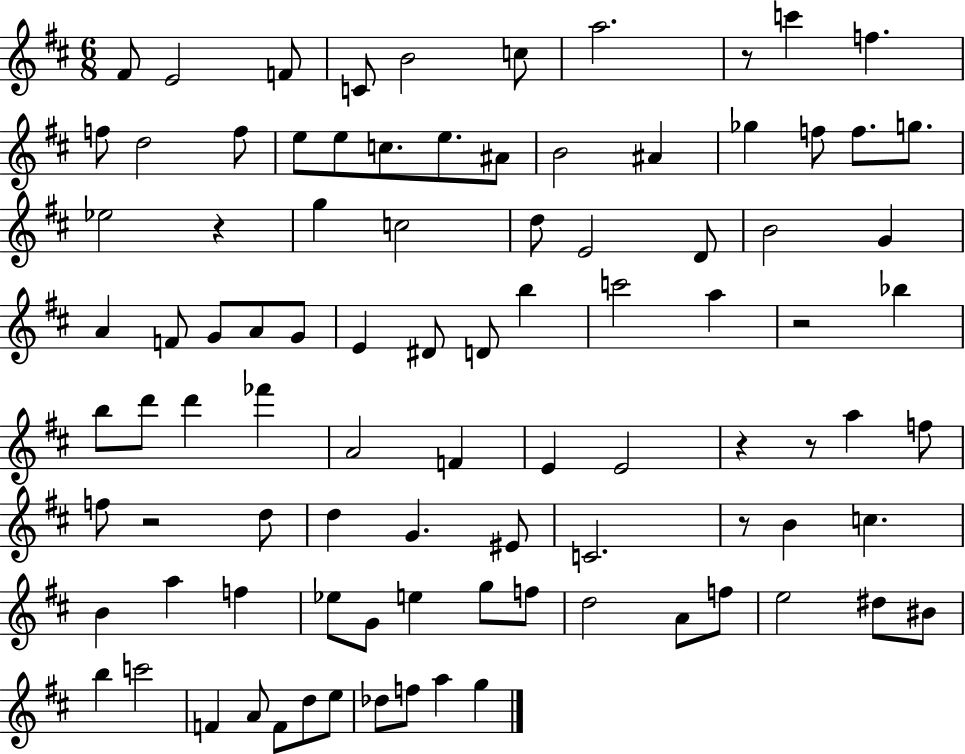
F#4/e E4/h F4/e C4/e B4/h C5/e A5/h. R/e C6/q F5/q. F5/e D5/h F5/e E5/e E5/e C5/e. E5/e. A#4/e B4/h A#4/q Gb5/q F5/e F5/e. G5/e. Eb5/h R/q G5/q C5/h D5/e E4/h D4/e B4/h G4/q A4/q F4/e G4/e A4/e G4/e E4/q D#4/e D4/e B5/q C6/h A5/q R/h Bb5/q B5/e D6/e D6/q Fb6/q A4/h F4/q E4/q E4/h R/q R/e A5/q F5/e F5/e R/h D5/e D5/q G4/q. E#4/e C4/h. R/e B4/q C5/q. B4/q A5/q F5/q Eb5/e G4/e E5/q G5/e F5/e D5/h A4/e F5/e E5/h D#5/e B#4/e B5/q C6/h F4/q A4/e F4/e D5/e E5/e Db5/e F5/e A5/q G5/q